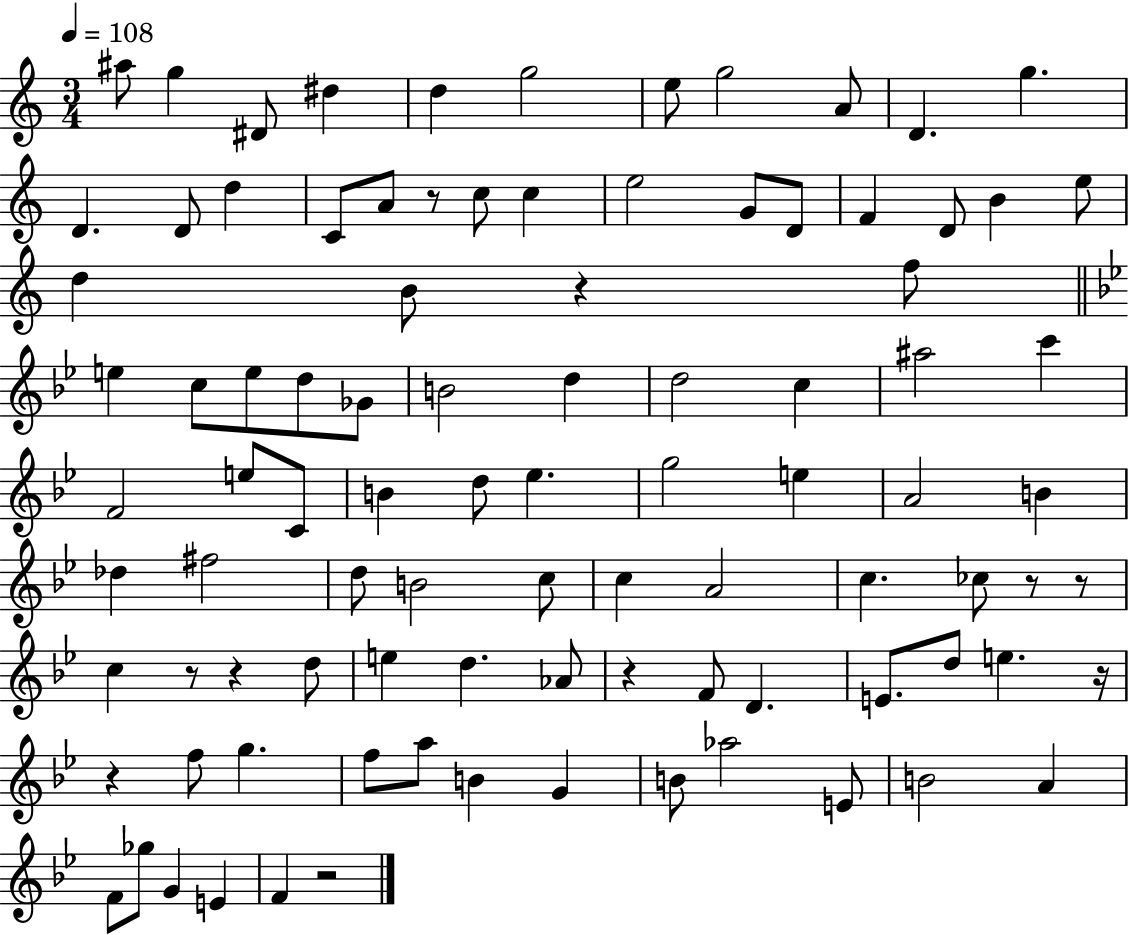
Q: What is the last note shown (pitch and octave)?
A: F4